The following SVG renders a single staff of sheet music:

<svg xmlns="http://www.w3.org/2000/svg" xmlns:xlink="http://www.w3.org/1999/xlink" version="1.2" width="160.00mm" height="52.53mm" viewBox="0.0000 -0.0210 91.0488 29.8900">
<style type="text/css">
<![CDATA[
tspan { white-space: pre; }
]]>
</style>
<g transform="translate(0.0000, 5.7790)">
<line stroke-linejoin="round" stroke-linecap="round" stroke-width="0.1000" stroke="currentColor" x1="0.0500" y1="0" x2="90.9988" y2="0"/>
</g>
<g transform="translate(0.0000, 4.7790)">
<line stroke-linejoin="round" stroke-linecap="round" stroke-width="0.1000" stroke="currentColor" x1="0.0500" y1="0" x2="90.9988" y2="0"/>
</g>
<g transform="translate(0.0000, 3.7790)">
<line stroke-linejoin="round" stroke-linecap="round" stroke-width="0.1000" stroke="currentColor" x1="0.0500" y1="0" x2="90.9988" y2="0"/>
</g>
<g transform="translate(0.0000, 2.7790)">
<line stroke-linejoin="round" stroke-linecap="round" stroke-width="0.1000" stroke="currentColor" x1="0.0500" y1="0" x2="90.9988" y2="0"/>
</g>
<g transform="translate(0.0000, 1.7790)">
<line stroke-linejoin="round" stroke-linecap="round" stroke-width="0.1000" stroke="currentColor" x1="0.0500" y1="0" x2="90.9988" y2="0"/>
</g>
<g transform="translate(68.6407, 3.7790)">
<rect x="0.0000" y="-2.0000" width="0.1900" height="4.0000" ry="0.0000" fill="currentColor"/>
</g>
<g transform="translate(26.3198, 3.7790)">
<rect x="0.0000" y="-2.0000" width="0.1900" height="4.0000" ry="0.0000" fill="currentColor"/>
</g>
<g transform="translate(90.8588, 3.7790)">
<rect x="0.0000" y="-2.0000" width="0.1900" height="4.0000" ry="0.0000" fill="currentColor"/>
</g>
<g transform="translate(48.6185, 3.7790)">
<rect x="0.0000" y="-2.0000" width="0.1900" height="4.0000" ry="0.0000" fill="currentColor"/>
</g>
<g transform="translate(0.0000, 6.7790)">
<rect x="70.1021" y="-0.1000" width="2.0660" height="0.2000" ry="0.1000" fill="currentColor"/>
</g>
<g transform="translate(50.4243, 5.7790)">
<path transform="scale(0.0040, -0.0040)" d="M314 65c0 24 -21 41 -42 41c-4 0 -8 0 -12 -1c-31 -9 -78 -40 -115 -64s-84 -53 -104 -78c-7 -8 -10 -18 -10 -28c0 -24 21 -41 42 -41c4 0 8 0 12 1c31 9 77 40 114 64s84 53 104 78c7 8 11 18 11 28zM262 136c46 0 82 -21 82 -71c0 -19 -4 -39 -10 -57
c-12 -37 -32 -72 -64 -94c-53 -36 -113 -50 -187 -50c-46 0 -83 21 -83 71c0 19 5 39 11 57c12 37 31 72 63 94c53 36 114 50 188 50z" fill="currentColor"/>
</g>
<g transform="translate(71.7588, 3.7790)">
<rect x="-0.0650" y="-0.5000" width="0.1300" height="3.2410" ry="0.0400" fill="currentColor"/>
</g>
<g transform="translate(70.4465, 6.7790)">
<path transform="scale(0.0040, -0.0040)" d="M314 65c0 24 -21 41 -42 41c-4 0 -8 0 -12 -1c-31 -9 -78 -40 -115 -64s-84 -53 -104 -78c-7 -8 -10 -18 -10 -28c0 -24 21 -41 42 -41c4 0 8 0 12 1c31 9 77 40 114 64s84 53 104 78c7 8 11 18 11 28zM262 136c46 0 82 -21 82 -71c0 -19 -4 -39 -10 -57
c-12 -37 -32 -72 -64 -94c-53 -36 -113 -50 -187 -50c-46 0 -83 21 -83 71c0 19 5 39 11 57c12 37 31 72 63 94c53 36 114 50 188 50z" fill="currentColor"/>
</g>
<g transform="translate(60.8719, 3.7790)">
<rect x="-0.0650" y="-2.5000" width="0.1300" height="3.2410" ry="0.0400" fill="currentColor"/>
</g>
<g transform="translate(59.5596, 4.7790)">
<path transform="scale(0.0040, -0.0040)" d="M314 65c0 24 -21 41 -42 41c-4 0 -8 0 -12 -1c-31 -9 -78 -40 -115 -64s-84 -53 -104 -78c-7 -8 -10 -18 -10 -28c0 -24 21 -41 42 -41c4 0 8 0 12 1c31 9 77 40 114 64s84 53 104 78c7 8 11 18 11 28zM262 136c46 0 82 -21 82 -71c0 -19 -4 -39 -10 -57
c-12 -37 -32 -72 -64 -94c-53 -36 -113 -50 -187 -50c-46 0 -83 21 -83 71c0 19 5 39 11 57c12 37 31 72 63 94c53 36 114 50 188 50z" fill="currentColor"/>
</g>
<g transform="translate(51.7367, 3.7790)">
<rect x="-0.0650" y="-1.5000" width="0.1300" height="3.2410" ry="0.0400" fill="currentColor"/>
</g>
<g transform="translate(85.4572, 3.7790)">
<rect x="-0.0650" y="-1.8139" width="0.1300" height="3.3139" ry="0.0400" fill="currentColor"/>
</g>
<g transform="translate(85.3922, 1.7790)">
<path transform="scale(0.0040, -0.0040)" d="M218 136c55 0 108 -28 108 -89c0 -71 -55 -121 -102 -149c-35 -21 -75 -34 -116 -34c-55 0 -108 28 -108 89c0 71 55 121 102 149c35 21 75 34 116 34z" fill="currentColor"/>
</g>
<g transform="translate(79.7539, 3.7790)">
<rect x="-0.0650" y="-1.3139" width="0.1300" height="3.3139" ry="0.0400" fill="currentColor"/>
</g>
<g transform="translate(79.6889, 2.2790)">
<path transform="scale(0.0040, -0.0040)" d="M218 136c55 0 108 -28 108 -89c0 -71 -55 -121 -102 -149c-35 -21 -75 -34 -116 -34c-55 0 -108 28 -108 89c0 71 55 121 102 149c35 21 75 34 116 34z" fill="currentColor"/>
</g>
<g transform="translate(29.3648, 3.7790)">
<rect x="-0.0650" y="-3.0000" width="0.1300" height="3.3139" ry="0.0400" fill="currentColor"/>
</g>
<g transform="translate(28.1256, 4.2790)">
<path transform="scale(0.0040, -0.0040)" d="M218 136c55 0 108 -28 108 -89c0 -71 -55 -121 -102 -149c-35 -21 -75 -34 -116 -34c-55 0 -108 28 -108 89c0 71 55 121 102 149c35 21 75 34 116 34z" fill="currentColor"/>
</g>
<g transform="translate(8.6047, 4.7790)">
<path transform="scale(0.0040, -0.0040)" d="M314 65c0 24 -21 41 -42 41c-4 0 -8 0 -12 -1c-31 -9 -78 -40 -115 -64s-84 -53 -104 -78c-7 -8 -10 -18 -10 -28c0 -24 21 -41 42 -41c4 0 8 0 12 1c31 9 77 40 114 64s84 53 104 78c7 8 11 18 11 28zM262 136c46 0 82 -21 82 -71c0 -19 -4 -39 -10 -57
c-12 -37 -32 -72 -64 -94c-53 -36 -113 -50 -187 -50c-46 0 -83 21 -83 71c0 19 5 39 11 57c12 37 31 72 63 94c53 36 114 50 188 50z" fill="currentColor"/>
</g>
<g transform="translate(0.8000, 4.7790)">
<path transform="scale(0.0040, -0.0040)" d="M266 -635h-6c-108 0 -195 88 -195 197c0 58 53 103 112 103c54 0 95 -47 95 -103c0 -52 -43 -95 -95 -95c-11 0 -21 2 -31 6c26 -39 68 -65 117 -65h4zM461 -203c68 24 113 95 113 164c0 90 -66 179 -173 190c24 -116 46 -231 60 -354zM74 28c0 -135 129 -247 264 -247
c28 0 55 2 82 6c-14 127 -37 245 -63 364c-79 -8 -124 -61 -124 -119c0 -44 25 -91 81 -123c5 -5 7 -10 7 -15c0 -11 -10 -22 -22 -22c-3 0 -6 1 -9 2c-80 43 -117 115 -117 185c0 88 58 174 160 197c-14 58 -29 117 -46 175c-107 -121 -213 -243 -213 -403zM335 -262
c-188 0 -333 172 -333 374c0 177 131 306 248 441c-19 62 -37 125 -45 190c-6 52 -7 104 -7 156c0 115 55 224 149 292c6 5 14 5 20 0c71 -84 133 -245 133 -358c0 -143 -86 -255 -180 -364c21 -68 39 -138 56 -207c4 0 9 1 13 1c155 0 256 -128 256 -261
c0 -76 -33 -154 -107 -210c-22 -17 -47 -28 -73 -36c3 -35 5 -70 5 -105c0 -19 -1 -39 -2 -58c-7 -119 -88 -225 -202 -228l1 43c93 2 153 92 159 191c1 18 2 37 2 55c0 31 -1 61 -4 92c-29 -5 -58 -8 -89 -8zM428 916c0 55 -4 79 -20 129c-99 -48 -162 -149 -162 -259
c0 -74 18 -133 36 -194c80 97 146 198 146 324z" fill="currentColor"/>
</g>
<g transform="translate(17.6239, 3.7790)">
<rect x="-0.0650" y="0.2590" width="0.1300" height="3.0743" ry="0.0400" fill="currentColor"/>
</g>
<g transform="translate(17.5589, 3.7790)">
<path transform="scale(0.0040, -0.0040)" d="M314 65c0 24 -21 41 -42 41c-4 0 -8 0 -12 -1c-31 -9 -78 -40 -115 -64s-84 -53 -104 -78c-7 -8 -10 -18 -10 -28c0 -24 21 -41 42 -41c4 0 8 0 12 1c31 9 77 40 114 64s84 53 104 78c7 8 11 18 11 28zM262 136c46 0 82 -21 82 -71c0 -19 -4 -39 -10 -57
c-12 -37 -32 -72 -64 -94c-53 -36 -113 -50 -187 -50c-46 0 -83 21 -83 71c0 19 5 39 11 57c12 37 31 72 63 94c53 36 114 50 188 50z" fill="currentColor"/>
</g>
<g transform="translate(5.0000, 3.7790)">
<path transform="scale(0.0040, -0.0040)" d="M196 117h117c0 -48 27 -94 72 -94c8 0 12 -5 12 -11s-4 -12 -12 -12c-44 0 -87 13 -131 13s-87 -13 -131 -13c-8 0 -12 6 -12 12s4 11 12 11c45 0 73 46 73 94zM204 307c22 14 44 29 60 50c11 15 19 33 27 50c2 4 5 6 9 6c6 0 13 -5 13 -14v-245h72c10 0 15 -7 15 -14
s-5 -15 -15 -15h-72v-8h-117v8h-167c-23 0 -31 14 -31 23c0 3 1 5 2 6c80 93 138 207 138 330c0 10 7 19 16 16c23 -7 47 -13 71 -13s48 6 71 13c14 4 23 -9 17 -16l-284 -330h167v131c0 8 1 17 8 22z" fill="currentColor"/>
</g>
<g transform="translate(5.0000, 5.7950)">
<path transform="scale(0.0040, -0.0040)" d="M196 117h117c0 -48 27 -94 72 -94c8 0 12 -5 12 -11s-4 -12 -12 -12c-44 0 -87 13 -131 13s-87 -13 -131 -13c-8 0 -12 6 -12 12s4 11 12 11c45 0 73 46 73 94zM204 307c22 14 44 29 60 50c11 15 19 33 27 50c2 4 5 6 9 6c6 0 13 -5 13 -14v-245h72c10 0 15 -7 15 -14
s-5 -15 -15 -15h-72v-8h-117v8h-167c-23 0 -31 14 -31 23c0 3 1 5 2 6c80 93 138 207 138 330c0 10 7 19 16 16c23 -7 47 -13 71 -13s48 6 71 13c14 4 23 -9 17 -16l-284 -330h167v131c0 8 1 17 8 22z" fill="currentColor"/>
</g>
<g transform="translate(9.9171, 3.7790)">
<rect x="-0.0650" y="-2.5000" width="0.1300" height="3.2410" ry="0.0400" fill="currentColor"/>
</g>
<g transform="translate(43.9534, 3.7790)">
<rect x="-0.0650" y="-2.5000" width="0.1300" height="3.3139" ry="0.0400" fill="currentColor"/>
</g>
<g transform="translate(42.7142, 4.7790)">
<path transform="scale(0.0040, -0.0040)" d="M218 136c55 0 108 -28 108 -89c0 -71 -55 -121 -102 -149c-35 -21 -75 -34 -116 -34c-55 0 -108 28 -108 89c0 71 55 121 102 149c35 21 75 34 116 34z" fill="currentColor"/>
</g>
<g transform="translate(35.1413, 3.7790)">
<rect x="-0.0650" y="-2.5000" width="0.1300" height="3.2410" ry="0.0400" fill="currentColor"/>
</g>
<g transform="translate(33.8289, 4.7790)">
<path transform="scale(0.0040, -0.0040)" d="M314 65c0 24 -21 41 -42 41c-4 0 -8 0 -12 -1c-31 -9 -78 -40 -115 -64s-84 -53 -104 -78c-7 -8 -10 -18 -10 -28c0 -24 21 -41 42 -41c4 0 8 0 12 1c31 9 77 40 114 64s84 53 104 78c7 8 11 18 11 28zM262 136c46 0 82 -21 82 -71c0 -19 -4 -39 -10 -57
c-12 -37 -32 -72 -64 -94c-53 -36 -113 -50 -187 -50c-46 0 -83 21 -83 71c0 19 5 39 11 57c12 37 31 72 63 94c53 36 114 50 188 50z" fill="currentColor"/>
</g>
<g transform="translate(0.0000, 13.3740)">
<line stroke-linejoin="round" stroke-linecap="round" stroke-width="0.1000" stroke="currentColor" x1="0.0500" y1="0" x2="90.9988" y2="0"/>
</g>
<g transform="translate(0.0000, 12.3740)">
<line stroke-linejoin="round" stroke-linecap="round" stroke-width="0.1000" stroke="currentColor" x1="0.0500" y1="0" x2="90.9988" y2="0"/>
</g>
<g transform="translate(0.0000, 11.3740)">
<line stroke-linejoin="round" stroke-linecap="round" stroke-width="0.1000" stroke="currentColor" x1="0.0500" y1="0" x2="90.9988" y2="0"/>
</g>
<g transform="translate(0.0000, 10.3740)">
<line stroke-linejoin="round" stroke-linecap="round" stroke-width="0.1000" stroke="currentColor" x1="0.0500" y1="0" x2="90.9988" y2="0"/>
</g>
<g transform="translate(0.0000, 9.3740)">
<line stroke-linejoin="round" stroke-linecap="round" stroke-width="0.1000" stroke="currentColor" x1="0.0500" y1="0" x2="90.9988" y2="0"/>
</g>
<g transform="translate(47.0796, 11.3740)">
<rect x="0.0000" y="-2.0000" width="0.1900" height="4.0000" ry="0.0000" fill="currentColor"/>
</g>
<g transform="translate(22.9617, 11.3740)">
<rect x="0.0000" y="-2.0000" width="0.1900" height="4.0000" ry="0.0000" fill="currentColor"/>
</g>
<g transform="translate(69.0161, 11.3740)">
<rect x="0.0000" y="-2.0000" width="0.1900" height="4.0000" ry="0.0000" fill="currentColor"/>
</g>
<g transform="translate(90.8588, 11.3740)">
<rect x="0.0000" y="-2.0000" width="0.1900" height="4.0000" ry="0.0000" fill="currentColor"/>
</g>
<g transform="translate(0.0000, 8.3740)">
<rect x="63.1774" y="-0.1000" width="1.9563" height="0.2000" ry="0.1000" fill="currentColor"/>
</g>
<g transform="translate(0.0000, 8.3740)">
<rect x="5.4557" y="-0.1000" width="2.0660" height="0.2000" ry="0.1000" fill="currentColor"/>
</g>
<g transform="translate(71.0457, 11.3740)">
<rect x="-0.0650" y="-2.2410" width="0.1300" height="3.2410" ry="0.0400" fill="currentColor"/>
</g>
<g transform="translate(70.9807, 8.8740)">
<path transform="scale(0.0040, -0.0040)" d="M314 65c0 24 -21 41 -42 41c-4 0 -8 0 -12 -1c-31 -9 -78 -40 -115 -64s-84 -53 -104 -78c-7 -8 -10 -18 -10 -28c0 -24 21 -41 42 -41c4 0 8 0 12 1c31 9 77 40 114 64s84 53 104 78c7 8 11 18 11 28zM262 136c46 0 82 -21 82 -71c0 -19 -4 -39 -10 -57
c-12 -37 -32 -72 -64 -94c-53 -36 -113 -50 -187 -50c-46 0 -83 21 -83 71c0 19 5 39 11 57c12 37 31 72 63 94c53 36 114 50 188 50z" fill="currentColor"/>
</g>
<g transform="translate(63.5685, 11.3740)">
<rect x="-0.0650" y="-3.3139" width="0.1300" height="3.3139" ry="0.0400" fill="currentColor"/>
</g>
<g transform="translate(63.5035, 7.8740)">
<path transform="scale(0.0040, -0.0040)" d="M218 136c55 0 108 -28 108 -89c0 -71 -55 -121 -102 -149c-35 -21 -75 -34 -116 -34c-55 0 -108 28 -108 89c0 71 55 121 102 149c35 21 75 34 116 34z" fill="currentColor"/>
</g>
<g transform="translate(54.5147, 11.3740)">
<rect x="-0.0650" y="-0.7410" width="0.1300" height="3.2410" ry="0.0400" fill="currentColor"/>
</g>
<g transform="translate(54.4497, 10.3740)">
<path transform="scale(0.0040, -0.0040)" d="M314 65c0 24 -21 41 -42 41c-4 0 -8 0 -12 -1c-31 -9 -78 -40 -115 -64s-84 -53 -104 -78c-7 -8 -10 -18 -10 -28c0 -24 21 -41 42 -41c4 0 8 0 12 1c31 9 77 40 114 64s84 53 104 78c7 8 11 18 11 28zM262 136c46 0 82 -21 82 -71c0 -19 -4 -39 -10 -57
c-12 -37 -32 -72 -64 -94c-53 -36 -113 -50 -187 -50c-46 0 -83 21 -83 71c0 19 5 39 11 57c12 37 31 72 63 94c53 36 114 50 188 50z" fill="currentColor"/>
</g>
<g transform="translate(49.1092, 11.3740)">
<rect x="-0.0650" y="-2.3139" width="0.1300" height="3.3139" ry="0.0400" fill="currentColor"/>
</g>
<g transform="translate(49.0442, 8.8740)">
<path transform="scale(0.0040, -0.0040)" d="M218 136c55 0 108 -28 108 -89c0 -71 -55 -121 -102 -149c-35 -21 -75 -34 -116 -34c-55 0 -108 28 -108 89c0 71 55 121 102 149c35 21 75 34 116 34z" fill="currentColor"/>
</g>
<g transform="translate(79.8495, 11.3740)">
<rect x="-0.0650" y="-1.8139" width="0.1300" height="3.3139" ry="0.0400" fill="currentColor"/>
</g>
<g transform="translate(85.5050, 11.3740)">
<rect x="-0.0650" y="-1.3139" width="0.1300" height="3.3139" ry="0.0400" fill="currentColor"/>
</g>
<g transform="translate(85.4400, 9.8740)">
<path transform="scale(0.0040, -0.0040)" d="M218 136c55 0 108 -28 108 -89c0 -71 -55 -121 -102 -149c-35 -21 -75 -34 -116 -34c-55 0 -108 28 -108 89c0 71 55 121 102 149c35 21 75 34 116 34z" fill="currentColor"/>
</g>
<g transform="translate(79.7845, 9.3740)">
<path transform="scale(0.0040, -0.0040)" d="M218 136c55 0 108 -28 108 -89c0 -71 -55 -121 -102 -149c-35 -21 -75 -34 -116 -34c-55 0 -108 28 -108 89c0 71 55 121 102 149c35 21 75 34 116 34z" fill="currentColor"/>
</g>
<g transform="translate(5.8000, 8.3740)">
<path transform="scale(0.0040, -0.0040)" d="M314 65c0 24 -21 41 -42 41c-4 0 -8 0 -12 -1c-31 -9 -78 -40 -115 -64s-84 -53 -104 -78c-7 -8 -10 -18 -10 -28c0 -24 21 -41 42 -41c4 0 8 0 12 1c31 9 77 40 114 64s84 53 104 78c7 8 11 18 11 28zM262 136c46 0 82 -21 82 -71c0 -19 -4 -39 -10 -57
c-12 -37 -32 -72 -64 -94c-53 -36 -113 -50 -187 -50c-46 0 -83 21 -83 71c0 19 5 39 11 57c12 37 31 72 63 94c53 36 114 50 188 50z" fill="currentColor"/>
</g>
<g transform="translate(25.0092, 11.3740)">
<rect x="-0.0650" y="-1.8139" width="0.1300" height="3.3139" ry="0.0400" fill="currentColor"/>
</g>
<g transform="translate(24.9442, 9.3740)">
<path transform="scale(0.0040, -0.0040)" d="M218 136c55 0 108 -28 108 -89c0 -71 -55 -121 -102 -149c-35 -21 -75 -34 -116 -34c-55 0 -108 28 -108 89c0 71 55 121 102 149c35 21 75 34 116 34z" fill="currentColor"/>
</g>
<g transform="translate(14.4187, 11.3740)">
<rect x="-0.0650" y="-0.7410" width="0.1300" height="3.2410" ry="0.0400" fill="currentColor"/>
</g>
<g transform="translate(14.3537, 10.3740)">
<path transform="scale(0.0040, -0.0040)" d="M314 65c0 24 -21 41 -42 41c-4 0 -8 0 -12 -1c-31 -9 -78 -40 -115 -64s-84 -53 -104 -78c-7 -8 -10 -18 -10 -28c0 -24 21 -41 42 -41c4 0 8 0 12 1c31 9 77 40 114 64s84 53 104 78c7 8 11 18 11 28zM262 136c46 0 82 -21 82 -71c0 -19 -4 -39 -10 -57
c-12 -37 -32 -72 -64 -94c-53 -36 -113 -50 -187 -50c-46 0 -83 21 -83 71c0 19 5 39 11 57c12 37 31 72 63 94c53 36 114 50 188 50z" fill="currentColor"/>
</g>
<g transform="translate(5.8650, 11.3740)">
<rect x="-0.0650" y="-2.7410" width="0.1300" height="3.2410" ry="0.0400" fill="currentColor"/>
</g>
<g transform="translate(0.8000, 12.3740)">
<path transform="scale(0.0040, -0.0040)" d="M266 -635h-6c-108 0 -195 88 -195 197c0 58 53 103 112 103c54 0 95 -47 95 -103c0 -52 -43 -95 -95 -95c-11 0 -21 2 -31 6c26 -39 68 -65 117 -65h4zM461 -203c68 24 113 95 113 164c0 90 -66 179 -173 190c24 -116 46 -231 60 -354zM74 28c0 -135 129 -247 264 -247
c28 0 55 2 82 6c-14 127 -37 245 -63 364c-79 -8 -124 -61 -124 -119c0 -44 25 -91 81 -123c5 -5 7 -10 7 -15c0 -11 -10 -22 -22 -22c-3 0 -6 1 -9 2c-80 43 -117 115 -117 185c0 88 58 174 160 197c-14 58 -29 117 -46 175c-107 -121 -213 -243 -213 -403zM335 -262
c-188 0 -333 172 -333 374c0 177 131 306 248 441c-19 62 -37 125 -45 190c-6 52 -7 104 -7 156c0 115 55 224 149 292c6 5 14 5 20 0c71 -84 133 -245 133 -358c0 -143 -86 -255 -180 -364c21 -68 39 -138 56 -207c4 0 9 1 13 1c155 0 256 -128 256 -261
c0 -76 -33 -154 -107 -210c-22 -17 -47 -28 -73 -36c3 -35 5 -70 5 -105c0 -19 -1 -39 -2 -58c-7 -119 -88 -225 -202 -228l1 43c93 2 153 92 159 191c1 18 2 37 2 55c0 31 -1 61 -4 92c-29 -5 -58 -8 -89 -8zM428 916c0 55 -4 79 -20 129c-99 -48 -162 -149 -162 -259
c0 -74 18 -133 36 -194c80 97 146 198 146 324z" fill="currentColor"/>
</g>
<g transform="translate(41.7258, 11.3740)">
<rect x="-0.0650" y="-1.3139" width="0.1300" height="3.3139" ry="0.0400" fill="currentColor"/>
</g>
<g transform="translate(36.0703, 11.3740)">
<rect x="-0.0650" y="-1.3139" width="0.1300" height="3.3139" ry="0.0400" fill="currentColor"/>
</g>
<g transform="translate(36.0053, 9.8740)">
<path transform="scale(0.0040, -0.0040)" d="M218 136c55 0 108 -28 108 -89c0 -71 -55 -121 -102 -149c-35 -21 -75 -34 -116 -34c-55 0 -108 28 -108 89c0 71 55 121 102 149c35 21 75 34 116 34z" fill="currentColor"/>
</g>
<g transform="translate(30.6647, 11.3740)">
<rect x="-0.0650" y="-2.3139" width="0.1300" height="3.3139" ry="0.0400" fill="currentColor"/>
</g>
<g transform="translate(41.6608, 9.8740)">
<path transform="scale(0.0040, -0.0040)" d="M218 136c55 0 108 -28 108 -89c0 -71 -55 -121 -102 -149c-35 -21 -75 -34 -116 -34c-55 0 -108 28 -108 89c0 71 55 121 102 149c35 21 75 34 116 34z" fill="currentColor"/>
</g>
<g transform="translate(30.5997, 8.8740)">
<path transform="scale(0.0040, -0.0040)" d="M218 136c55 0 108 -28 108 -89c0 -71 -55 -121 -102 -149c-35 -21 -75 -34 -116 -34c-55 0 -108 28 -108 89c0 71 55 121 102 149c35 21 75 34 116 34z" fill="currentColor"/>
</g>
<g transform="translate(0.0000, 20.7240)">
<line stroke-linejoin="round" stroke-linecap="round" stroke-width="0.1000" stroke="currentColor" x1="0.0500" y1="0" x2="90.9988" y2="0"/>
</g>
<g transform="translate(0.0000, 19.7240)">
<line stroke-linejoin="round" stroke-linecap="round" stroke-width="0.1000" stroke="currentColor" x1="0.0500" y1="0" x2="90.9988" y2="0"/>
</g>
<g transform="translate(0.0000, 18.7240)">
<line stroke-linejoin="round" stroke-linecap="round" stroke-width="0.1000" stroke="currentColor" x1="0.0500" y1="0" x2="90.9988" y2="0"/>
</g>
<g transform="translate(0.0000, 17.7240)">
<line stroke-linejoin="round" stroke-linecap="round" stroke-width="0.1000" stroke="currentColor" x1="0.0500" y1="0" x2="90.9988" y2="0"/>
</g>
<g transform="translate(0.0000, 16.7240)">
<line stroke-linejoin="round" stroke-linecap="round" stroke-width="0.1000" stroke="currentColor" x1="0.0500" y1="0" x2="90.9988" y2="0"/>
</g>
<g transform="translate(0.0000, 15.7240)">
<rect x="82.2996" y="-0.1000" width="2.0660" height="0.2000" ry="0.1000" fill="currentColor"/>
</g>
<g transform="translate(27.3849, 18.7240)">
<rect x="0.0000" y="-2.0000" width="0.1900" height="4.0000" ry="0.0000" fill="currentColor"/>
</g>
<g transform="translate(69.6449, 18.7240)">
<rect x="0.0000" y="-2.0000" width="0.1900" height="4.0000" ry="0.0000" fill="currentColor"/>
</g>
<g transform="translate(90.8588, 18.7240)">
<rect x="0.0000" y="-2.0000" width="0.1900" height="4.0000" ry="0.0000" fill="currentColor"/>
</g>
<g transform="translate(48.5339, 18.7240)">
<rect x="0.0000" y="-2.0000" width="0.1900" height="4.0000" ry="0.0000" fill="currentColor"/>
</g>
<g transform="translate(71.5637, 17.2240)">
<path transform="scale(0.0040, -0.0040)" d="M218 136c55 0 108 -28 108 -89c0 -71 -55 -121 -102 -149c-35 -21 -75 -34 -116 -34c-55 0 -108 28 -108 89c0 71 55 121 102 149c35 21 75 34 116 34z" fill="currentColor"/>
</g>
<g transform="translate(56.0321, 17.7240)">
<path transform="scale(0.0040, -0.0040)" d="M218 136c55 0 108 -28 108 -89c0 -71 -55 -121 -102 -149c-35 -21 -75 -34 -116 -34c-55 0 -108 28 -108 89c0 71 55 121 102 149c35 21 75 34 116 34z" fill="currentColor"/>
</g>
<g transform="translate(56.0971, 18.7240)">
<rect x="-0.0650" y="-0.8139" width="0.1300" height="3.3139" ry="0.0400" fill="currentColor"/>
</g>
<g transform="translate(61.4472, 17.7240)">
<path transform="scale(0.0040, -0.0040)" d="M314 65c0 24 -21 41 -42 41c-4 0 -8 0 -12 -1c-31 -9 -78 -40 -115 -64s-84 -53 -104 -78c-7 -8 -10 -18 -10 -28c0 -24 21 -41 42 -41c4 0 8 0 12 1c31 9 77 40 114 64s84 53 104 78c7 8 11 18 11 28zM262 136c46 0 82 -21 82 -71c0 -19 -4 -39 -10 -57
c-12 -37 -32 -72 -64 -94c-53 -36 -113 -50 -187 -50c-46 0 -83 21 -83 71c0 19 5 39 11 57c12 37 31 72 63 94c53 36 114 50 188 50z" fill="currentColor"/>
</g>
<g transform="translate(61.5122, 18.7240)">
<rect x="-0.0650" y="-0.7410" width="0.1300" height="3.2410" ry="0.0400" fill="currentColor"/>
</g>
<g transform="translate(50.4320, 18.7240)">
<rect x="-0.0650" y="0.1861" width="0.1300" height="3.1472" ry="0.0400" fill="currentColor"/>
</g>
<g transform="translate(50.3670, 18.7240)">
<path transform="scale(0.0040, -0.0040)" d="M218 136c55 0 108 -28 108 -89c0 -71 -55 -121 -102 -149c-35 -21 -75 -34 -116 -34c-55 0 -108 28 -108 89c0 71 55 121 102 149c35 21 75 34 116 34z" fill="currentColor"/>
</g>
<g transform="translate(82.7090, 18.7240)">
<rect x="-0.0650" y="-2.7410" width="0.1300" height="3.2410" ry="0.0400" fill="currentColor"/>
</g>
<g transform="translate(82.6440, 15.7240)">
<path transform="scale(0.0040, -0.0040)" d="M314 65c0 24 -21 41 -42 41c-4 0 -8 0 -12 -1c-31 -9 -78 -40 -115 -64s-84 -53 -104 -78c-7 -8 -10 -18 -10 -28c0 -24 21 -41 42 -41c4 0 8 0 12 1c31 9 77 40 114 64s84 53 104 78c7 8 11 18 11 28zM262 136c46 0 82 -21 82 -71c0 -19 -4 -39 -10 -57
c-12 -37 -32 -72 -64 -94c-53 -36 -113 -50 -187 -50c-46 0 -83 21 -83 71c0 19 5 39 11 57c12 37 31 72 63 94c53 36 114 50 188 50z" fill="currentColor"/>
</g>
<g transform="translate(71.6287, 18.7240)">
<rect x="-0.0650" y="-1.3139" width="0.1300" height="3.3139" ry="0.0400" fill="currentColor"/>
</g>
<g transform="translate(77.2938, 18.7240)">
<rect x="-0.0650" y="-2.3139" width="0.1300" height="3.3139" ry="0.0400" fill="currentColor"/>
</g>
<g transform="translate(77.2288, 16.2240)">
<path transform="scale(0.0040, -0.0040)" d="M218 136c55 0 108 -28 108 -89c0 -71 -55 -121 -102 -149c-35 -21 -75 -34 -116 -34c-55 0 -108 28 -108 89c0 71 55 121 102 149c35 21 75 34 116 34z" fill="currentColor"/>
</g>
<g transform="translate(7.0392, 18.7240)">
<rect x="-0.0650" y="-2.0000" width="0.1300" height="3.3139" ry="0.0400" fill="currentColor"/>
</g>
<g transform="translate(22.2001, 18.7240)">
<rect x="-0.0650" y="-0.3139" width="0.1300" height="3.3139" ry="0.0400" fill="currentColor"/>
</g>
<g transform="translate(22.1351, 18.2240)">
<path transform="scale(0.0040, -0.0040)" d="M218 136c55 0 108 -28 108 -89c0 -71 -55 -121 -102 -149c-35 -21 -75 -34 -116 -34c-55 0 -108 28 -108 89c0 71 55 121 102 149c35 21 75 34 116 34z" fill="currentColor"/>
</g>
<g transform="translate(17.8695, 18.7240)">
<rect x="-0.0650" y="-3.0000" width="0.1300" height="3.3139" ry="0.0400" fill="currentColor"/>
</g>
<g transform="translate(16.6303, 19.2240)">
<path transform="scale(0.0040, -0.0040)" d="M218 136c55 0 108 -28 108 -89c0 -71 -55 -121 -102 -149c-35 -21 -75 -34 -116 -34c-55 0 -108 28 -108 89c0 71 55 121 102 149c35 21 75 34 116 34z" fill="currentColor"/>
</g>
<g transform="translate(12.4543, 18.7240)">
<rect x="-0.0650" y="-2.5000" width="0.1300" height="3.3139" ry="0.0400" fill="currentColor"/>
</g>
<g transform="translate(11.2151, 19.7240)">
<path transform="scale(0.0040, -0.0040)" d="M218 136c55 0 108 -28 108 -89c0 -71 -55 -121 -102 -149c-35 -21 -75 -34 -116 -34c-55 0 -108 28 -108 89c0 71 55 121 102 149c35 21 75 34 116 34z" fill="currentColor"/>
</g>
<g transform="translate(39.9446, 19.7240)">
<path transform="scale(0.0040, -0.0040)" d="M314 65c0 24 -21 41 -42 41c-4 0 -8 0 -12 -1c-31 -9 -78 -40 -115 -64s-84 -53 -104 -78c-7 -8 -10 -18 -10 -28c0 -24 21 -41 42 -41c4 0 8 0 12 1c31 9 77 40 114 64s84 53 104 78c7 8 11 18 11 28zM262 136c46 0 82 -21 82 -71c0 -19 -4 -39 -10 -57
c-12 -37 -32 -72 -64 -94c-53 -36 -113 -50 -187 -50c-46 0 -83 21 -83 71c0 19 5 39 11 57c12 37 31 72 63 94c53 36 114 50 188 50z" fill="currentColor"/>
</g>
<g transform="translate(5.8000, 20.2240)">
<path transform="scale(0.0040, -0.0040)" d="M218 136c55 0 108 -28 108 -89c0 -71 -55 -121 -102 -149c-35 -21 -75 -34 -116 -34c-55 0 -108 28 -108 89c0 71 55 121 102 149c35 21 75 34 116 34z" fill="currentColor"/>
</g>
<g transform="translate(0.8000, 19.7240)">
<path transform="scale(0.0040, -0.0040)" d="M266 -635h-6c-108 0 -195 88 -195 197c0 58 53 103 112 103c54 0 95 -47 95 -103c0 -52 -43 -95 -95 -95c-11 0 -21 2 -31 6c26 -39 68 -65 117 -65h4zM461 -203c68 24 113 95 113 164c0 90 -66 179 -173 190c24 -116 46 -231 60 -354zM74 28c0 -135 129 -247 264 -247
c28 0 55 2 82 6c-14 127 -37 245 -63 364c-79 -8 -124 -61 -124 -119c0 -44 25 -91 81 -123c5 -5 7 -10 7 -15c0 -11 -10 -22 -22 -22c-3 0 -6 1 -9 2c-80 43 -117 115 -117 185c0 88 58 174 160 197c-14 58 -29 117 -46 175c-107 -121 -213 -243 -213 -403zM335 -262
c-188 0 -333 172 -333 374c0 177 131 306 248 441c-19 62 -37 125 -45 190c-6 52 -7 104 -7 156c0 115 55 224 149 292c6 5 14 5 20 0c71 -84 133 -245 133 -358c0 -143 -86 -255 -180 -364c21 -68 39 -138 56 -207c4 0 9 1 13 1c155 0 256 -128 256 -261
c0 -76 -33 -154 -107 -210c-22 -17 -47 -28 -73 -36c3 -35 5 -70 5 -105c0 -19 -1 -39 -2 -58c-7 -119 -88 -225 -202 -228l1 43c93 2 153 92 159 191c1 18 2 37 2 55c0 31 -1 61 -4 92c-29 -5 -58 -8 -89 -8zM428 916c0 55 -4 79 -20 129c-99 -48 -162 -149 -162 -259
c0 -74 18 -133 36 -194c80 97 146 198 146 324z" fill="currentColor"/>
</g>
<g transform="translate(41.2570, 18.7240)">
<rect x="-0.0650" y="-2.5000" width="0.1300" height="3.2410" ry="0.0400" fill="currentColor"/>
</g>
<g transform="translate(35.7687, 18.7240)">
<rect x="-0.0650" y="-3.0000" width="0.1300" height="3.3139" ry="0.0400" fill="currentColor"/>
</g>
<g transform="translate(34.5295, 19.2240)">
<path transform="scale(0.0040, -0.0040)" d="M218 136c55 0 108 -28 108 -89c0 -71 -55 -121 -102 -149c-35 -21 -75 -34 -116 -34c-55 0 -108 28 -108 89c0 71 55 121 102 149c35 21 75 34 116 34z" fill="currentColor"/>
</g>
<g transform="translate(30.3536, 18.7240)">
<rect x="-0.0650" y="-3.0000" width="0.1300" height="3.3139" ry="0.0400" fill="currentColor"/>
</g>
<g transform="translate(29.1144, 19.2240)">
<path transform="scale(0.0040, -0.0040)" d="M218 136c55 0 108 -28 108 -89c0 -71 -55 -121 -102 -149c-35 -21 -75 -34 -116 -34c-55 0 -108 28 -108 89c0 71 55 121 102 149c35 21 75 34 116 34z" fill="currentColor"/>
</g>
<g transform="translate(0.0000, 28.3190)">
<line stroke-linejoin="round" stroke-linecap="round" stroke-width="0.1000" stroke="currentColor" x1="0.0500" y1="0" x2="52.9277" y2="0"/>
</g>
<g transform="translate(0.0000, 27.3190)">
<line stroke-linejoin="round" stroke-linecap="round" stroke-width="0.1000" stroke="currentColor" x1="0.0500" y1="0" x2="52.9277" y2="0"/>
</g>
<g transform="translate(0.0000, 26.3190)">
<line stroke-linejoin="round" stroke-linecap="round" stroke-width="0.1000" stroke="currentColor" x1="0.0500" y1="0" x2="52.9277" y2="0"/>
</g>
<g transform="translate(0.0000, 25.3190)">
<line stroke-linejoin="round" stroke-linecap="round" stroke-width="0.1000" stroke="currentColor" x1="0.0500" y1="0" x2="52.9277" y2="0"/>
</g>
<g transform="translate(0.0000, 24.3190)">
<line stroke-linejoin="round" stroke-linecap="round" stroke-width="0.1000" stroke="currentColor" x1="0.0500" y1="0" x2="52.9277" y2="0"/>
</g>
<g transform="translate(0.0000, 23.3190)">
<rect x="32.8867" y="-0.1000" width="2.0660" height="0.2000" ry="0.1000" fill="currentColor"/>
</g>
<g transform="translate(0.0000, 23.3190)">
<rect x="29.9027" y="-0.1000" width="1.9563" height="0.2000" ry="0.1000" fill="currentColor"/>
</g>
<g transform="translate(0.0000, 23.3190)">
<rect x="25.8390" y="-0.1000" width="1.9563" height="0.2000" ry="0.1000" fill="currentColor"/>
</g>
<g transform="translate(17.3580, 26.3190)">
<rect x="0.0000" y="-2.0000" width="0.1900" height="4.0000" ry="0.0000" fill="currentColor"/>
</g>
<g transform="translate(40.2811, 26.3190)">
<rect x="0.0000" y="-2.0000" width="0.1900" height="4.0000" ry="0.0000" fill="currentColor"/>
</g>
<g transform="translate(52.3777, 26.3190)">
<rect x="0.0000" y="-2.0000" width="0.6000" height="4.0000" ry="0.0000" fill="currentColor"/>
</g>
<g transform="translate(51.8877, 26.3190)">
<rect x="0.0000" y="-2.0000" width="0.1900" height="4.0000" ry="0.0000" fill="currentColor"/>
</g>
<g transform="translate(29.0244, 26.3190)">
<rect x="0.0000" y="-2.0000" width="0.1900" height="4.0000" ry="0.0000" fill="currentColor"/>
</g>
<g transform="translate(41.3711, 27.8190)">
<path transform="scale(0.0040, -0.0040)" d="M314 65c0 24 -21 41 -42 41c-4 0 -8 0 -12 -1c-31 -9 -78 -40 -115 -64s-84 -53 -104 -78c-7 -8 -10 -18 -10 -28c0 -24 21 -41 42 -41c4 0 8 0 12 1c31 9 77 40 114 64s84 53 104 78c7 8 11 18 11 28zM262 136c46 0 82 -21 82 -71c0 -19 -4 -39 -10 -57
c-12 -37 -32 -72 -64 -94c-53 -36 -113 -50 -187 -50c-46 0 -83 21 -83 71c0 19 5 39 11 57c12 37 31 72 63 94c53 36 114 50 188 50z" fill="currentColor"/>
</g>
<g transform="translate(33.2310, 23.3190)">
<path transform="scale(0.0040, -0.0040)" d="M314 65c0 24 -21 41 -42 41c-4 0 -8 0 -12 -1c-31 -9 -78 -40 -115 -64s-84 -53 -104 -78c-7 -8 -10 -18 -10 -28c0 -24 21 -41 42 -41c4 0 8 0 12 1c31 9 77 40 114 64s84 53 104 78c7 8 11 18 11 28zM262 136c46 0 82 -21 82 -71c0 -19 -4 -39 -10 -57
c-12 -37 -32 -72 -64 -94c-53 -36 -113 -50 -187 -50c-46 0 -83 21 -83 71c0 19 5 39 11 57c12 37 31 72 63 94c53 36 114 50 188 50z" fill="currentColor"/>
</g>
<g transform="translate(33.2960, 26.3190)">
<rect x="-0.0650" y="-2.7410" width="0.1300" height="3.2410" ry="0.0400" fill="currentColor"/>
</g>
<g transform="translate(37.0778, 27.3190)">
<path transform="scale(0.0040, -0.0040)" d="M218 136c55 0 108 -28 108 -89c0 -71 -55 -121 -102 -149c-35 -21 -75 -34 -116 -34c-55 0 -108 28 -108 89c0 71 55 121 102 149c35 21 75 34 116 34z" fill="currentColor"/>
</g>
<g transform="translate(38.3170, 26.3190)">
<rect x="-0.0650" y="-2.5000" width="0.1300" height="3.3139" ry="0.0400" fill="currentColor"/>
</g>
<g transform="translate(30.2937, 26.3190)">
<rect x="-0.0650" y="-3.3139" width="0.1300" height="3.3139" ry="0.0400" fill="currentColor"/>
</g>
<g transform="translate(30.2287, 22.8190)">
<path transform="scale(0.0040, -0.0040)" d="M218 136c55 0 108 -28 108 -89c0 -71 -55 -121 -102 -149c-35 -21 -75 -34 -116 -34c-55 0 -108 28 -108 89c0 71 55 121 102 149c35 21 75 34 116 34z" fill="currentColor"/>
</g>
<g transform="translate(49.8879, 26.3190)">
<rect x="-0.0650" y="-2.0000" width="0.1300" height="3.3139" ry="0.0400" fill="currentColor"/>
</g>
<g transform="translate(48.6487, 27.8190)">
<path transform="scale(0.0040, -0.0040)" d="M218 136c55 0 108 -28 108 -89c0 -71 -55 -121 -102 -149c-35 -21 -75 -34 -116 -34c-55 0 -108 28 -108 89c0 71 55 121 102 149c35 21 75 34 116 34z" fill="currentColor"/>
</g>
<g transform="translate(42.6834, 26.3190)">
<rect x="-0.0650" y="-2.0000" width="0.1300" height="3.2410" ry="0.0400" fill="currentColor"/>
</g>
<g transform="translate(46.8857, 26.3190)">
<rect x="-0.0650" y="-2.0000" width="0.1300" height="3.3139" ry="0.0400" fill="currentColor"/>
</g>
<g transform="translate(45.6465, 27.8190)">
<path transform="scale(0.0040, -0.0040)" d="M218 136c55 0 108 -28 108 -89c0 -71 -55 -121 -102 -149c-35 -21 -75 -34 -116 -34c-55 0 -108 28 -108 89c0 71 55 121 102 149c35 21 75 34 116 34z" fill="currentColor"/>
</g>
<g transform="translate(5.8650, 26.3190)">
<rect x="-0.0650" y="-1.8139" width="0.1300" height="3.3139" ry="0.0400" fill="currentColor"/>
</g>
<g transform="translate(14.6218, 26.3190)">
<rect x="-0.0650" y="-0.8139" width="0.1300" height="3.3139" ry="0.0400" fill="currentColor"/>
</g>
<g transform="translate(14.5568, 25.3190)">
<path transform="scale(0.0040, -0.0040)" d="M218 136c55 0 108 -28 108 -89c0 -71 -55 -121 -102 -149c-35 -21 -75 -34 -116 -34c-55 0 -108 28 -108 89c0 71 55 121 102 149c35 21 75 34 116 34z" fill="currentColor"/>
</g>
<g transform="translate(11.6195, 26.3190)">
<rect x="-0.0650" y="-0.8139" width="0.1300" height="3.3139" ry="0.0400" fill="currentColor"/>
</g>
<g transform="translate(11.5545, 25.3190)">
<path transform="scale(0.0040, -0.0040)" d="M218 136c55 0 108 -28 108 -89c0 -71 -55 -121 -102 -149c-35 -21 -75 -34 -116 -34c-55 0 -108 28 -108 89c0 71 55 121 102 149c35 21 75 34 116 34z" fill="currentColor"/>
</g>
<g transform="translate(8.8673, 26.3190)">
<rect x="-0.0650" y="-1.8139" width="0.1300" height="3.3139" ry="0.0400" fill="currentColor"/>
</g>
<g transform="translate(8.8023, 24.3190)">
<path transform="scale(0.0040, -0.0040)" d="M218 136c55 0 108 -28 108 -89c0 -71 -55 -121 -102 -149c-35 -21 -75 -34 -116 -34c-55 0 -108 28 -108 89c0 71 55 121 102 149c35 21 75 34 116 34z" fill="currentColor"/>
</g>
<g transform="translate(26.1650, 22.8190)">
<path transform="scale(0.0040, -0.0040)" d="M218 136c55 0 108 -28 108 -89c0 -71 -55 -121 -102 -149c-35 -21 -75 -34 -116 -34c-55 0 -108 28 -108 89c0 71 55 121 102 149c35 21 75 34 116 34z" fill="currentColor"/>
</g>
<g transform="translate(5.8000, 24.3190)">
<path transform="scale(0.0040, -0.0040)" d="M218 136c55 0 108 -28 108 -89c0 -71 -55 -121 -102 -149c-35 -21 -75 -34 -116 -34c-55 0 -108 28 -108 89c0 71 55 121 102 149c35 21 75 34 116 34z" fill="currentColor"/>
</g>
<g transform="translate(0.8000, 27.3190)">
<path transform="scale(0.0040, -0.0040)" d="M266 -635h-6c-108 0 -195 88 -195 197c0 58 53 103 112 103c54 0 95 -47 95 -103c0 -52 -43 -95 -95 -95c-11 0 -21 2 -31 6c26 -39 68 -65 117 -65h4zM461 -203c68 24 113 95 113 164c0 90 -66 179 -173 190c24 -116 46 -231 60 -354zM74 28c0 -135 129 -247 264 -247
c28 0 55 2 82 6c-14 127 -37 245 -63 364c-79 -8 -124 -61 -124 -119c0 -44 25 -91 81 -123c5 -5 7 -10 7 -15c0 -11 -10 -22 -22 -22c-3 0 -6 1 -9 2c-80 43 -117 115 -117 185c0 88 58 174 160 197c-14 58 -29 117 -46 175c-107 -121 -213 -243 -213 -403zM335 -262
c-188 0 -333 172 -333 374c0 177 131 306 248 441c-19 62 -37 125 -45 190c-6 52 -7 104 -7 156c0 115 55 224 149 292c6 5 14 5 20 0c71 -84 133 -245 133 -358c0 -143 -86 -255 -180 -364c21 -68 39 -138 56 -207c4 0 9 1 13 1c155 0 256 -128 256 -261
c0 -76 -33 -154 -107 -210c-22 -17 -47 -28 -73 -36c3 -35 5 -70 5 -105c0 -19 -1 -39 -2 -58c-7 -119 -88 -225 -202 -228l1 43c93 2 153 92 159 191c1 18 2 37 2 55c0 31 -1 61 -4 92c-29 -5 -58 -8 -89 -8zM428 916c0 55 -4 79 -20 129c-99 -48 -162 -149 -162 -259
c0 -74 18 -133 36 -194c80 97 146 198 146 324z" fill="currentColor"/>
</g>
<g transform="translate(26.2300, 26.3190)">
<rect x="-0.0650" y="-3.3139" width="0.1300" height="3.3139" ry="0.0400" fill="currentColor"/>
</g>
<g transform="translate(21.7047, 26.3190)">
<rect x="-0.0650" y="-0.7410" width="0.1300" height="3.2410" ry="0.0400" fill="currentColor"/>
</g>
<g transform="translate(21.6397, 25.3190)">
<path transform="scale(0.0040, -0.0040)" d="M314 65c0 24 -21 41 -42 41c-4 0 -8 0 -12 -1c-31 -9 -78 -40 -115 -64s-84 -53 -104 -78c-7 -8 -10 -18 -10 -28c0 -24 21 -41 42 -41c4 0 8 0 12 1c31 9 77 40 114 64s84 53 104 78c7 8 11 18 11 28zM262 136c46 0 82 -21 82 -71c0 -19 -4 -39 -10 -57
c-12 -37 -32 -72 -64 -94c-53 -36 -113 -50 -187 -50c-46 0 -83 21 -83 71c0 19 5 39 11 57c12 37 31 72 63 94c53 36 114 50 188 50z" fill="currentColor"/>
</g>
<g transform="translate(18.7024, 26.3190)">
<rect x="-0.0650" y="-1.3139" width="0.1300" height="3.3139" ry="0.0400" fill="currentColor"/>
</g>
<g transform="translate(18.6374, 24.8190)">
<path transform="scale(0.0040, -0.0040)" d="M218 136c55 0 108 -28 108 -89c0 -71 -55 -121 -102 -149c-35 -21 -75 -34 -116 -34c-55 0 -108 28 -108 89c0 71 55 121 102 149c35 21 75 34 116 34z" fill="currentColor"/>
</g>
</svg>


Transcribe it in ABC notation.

X:1
T:
M:4/4
L:1/8
K:C
G4 B4 | A2 G4 G2 | E4 G4 | C4 e2 f2 |
a4 d4 | f2 g2 e2 e2 | g2 d4 b2 | g4 f2 e2 |
F2 G2 A2 c2 | A2 A2 G4 | B2 d2 d4 | e2 g2 a4 |
f2 f2 d2 d2 | e2 d4 b2 | b2 a4 G2 | F4 F2 F2 |]